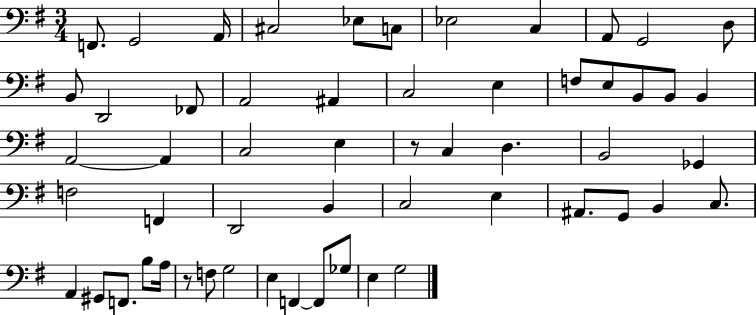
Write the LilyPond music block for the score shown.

{
  \clef bass
  \numericTimeSignature
  \time 3/4
  \key g \major
  f,8. g,2 a,16 | cis2 ees8 c8 | ees2 c4 | a,8 g,2 d8 | \break b,8 d,2 fes,8 | a,2 ais,4 | c2 e4 | f8 e8 b,8 b,8 b,4 | \break a,2~ a,4 | c2 e4 | r8 c4 d4. | b,2 ges,4 | \break f2 f,4 | d,2 b,4 | c2 e4 | ais,8. g,8 b,4 c8. | \break a,4 gis,8 f,8. b8 a16 | r8 f8 g2 | e4 f,4~ f,8 ges8 | e4 g2 | \break \bar "|."
}